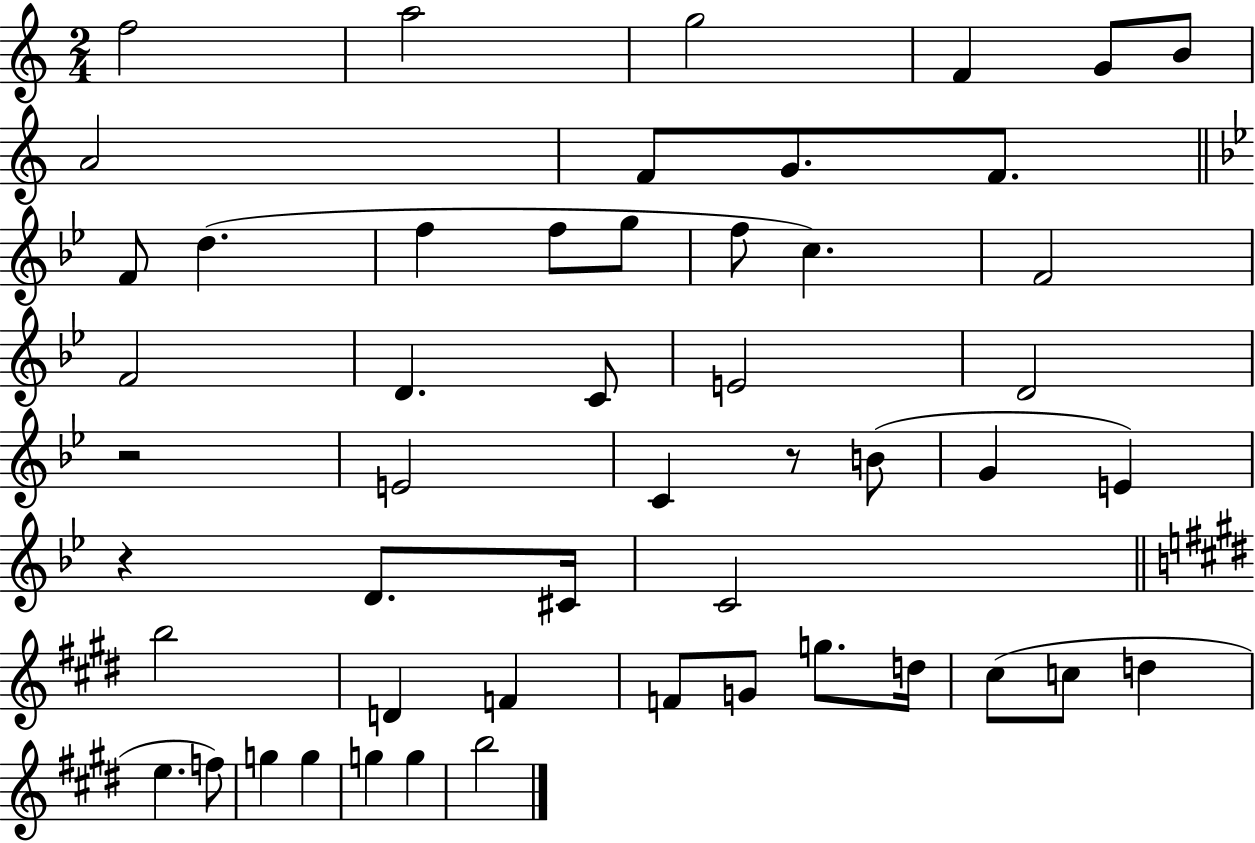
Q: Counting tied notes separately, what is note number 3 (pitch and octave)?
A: G5